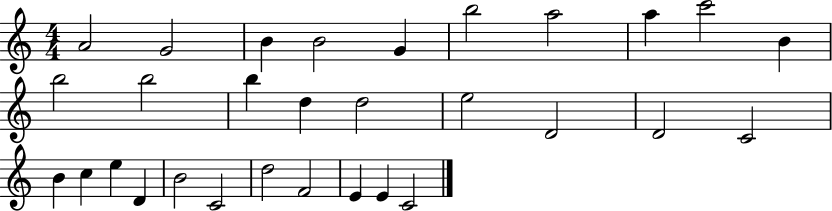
A4/h G4/h B4/q B4/h G4/q B5/h A5/h A5/q C6/h B4/q B5/h B5/h B5/q D5/q D5/h E5/h D4/h D4/h C4/h B4/q C5/q E5/q D4/q B4/h C4/h D5/h F4/h E4/q E4/q C4/h